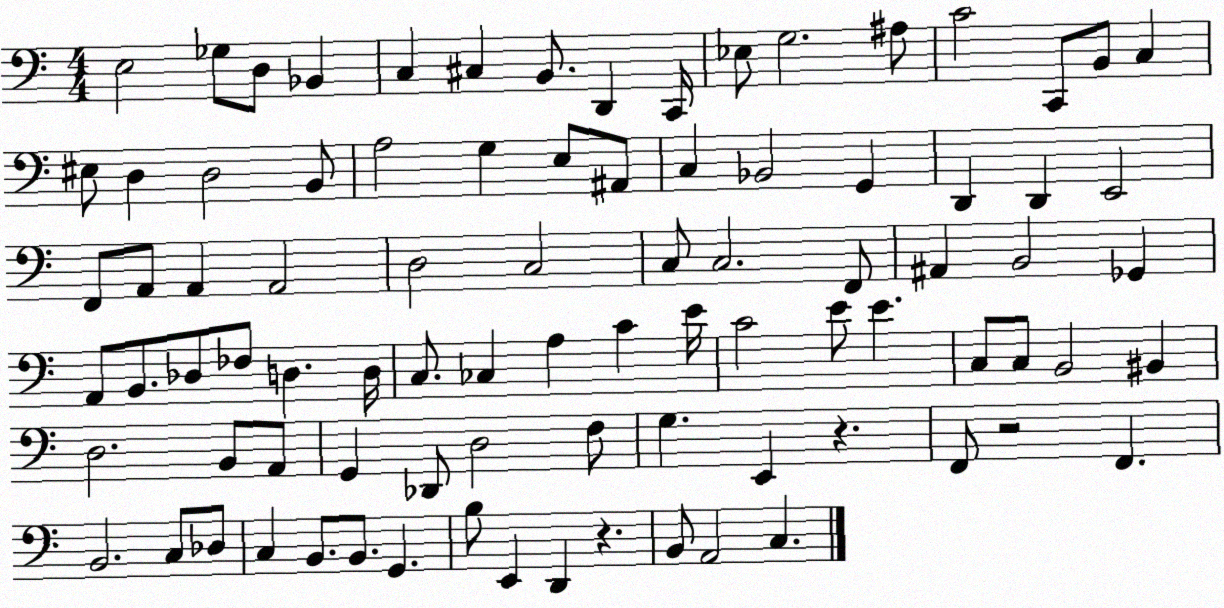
X:1
T:
M:4/4
L:1/8
K:C clef=bass
E,4 _G, D, _B,,2 | C,2 ^C,2 B,,3/2 D,,2 =C,,/2 | _E, G,6 ^A, | C4 C,, B,, C,2 |
^E, D,2 D,4 B,, | A,4 G,2 E, ^A,, | C,2 _B,,4 G,,2 | D,,2 D,,2 E,,4 |
F,, A,, A,,2 A,,4 | D,4 C,4 | C, C,6 F,, | ^A,,2 B,,4 _G,,2 |
A,, B,,3/2 _D, _F, =D,3 =D,/2 | C,3/2 _C,2 A,2 =C2 E/2 | C4 E E3 | C, C, B,,4 ^B,,2 |
D,6 B,, A,, | G,,2 _D,, =D,4 F, | G,3 E,,2 z3 | F,, z4 F,,3 |
B,,6 C, _D, | C,2 B,,3/2 B,,3/2 G,,3 | B, E,,2 D,,2 z3 | B,, A,,4 C,3 |]